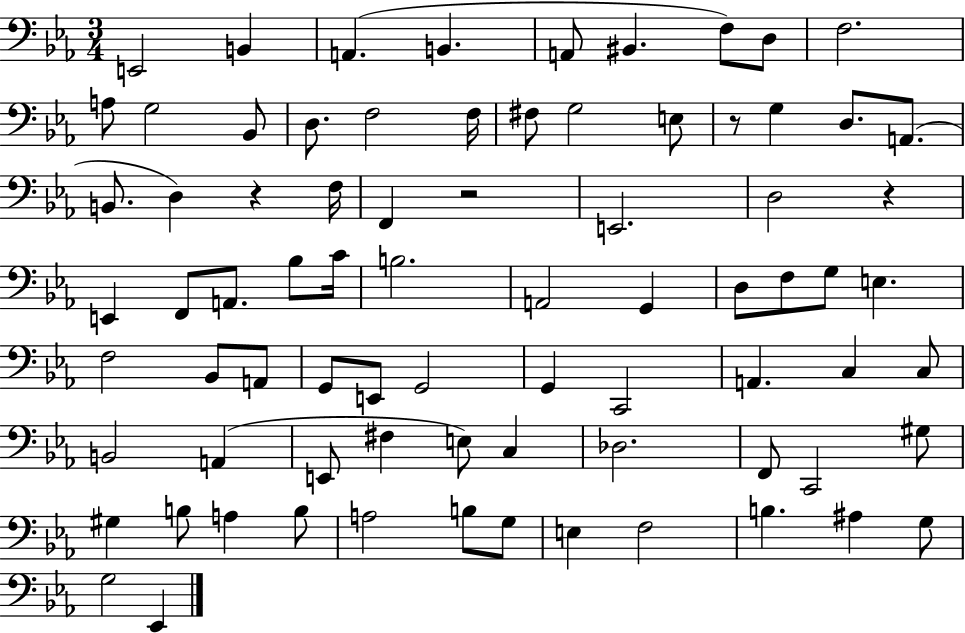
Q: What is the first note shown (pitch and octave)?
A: E2